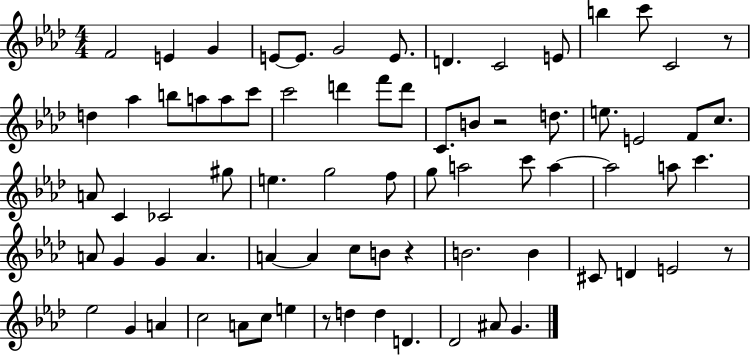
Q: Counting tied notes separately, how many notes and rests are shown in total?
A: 75